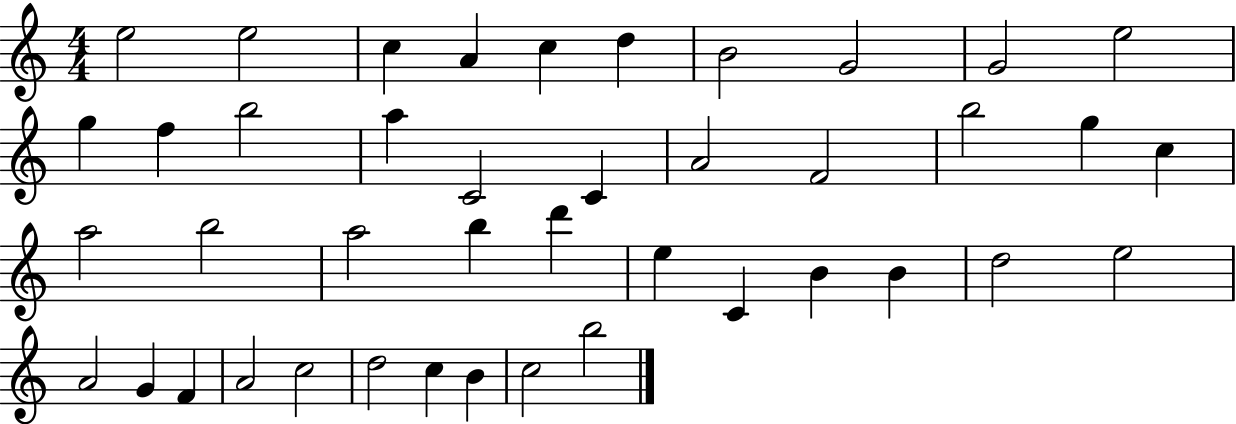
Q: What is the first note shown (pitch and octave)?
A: E5